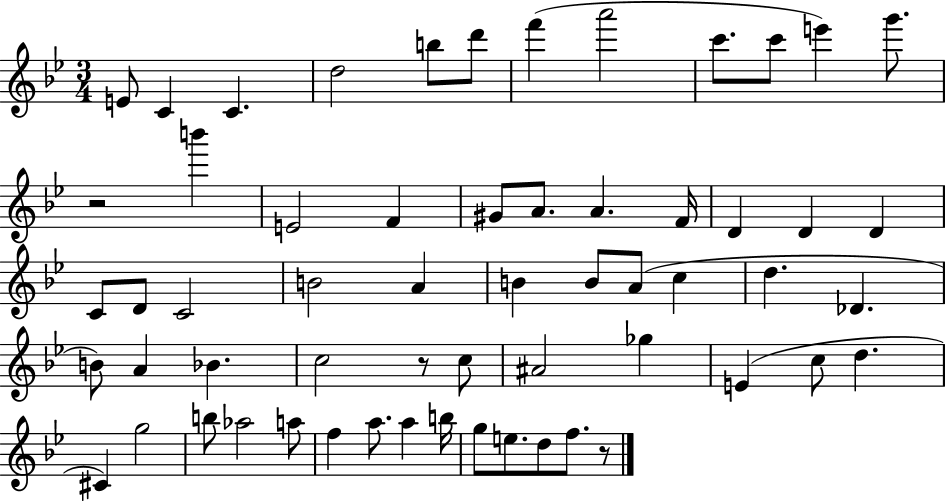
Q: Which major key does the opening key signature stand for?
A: Bb major